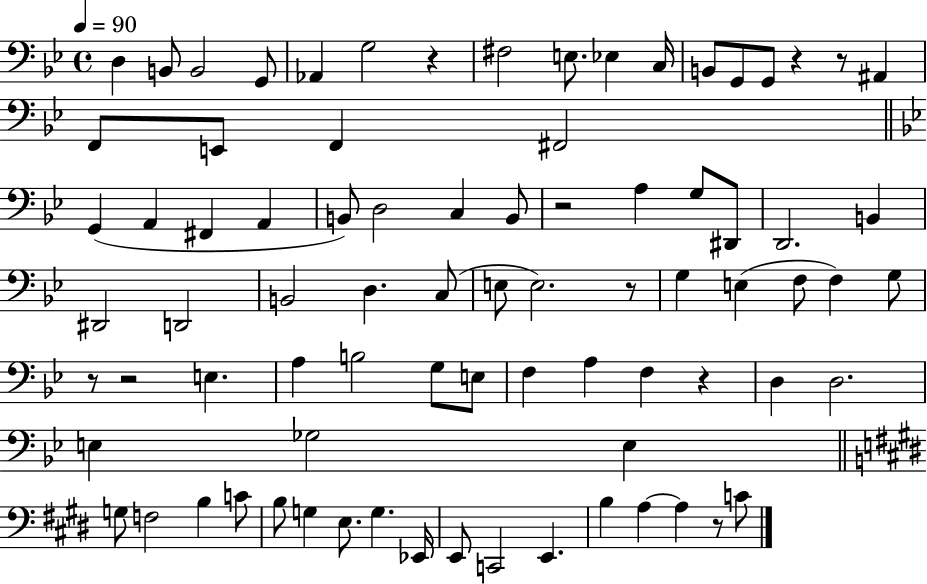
X:1
T:
M:C
L:1/8
Q:1/4=90
K:Bb clef=bass
D,2 =B,, =B,,4 G,, | _A,,2 G,4 z2 | ^F,4 =E,3/2 _E,2 C,/2 | =B,, G,, G,, z2 z ^A,,2 |
F,, =E,, F,,2 ^F,,4 ||
K:Gm clef=bass
(G,,2 A,,2 ^F,,2 A,,2 | =B,,) D,4 C,2 =B,, | z4 A,2 G, ^D,, | D,,6 =B,,2 |
^D,,4 =D,,4 | =B,,4 D,3 (C, | =E, =E,6) z | G,2 (=E,2 F, F,2) G, |
z z4 =E,3 | A,2 =B,4 G, =E, | F,2 A,2 F,2 z2 | D,2 D,6 |
=E,2 _G,4 =E,2 ||
K:E clef=bass
=G, =F,4 B,2 =C | B, =G,2 E,3/2 =G,3 _E,,/2 | E,, =C,,4 E,,3 | B,2 A,2- A,2 z =C |]